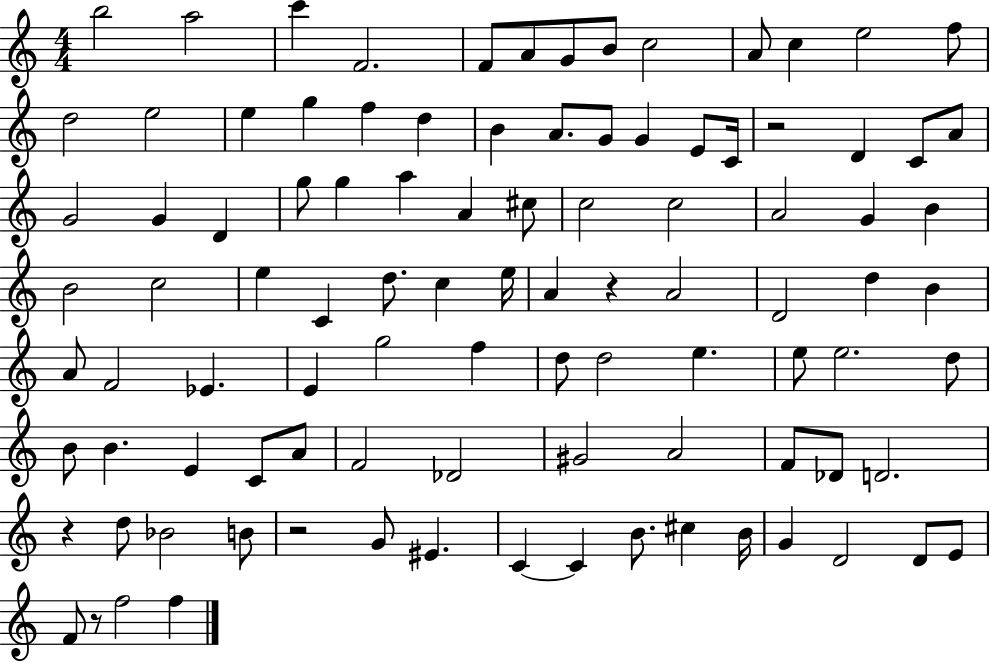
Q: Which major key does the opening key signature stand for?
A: C major